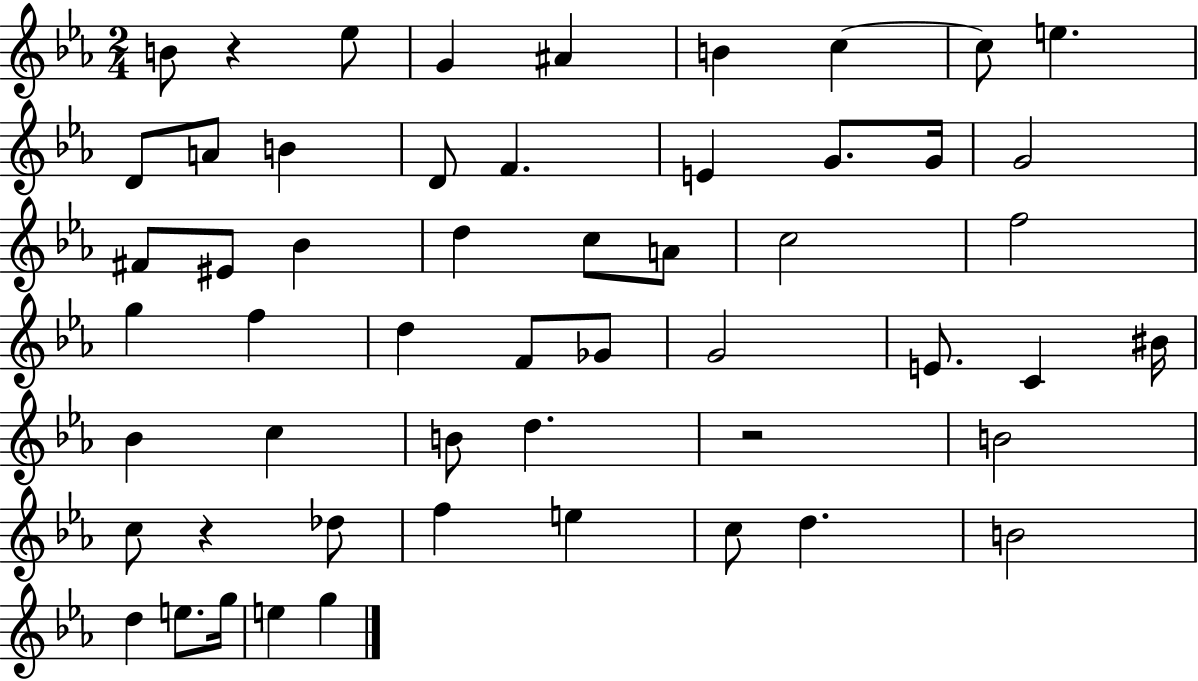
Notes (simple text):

B4/e R/q Eb5/e G4/q A#4/q B4/q C5/q C5/e E5/q. D4/e A4/e B4/q D4/e F4/q. E4/q G4/e. G4/s G4/h F#4/e E#4/e Bb4/q D5/q C5/e A4/e C5/h F5/h G5/q F5/q D5/q F4/e Gb4/e G4/h E4/e. C4/q B#4/s Bb4/q C5/q B4/e D5/q. R/h B4/h C5/e R/q Db5/e F5/q E5/q C5/e D5/q. B4/h D5/q E5/e. G5/s E5/q G5/q